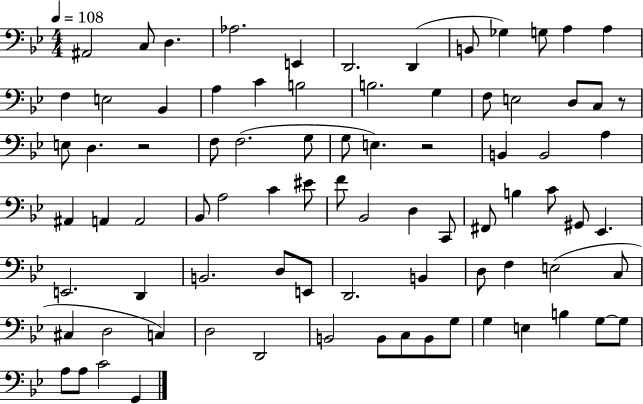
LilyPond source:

{
  \clef bass
  \numericTimeSignature
  \time 4/4
  \key bes \major
  \tempo 4 = 108
  ais,2 c8 d4. | aes2. e,4 | d,2. d,4( | b,8 ges4) g8 a4 a4 | \break f4 e2 bes,4 | a4 c'4 b2 | b2. g4 | f8 e2 d8 c8 r8 | \break e8 d4. r2 | f8 f2.( g8 | g8 e4.) r2 | b,4 b,2 a4 | \break ais,4 a,4 a,2 | bes,8 a2 c'4 eis'8 | f'8 bes,2 d4 c,8 | fis,8 b4 c'8 gis,8 ees,4. | \break e,2. d,4 | b,2. d8 e,8 | d,2. b,4 | d8 f4 e2( c8 | \break cis4 d2 c4) | d2 d,2 | b,2 b,8 c8 b,8 g8 | g4 e4 b4 g8~ g8 | \break a8 a8 c'2 g,4 | \bar "|."
}